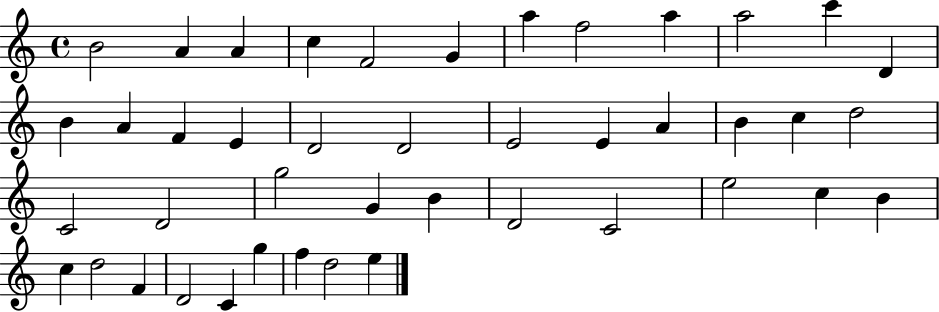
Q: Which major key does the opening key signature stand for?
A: C major